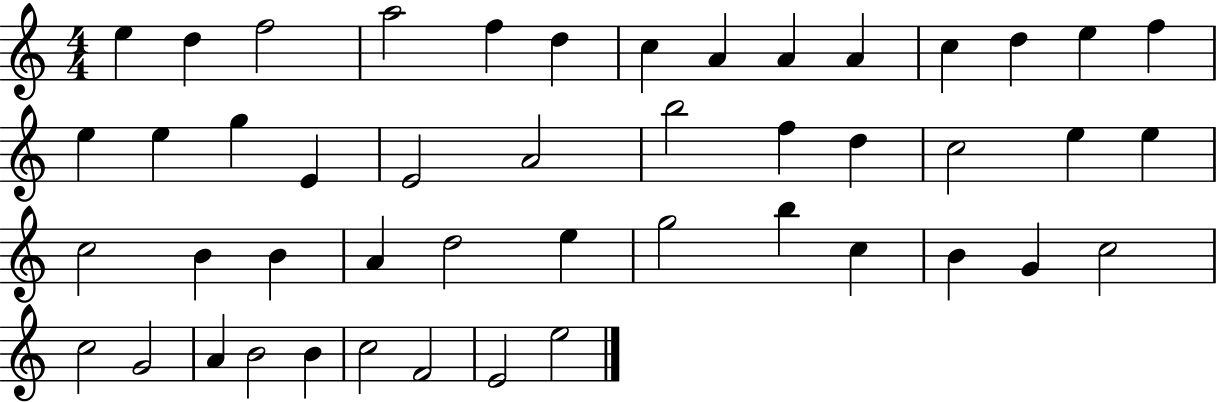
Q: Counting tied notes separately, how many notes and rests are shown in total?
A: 47